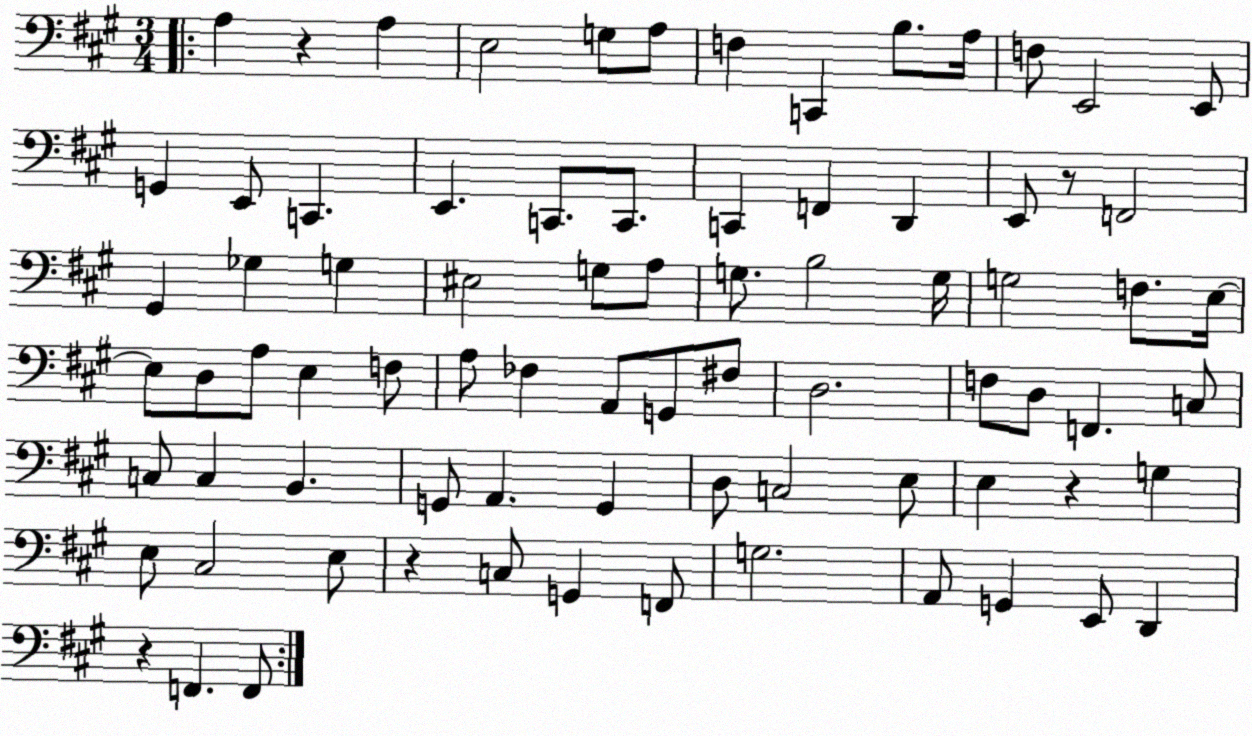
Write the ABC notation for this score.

X:1
T:
M:3/4
L:1/8
K:A clef=bass
|: A,2 z2 A,2 | E,4 =G, A, | =F,2 =C,,2 B,3/2 A,/2 | =F, E,,4 E,, |
=G,,2 E,, =C,,3 | E,,3 =C,,3/2 =C,,3/2 | =C,,2 =F,,2 D,,2 | E,, z =F,,4 |
G,,2 _G,2 =G,2 | ^E,4 =G, A, | =G,3/2 B,4 =G,/2 | =G,4 =F,3/2 E,/2- |
E, D, A, E,2 =F, | A, _F,2 A,, =G,, ^F, | D,6 | =F, D, =F,,3 =C, |
=C, =C,2 B,,3 | =G,, A,,3 =G,,2 | D, =C,4 E, | E,2 z2 =G,2 |
E, C,4 E, | z2 =C, =G,,2 =F,, | =G,6 | A,, =G,,2 E,, D,,2 |
z2 =F,,3 =F,, :|